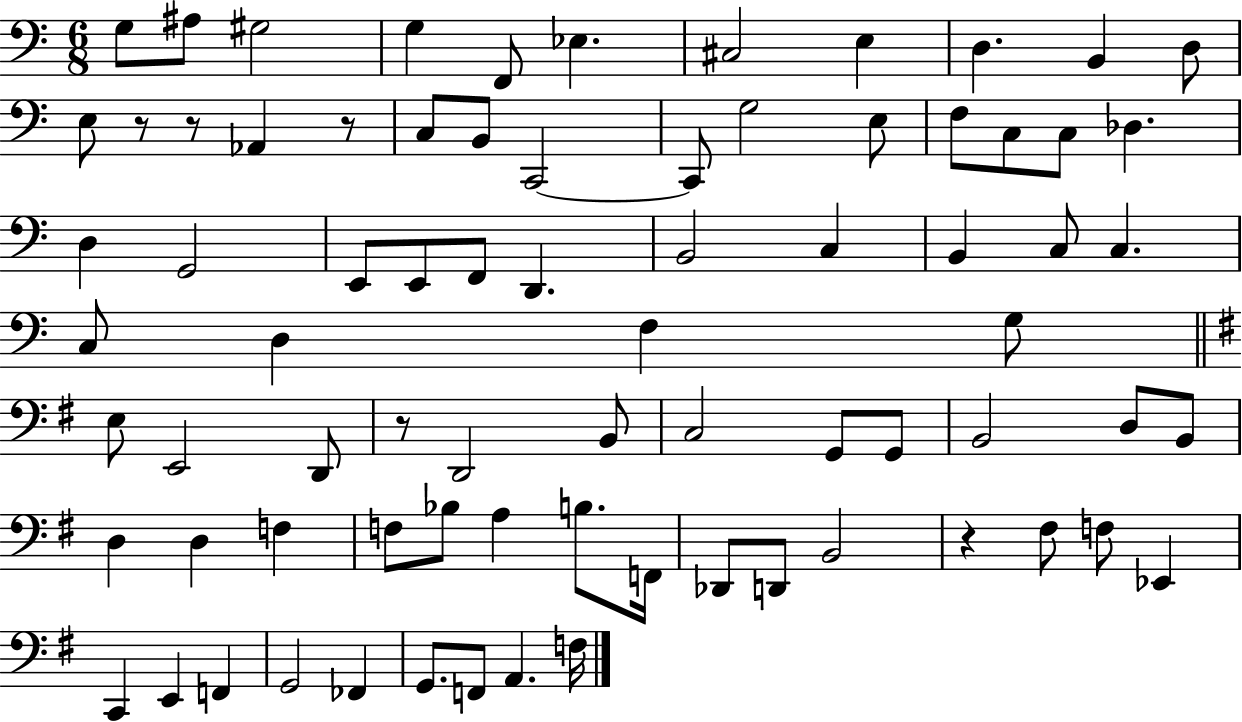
G3/e A#3/e G#3/h G3/q F2/e Eb3/q. C#3/h E3/q D3/q. B2/q D3/e E3/e R/e R/e Ab2/q R/e C3/e B2/e C2/h C2/e G3/h E3/e F3/e C3/e C3/e Db3/q. D3/q G2/h E2/e E2/e F2/e D2/q. B2/h C3/q B2/q C3/e C3/q. C3/e D3/q F3/q G3/e E3/e E2/h D2/e R/e D2/h B2/e C3/h G2/e G2/e B2/h D3/e B2/e D3/q D3/q F3/q F3/e Bb3/e A3/q B3/e. F2/s Db2/e D2/e B2/h R/q F#3/e F3/e Eb2/q C2/q E2/q F2/q G2/h Fb2/q G2/e. F2/e A2/q. F3/s